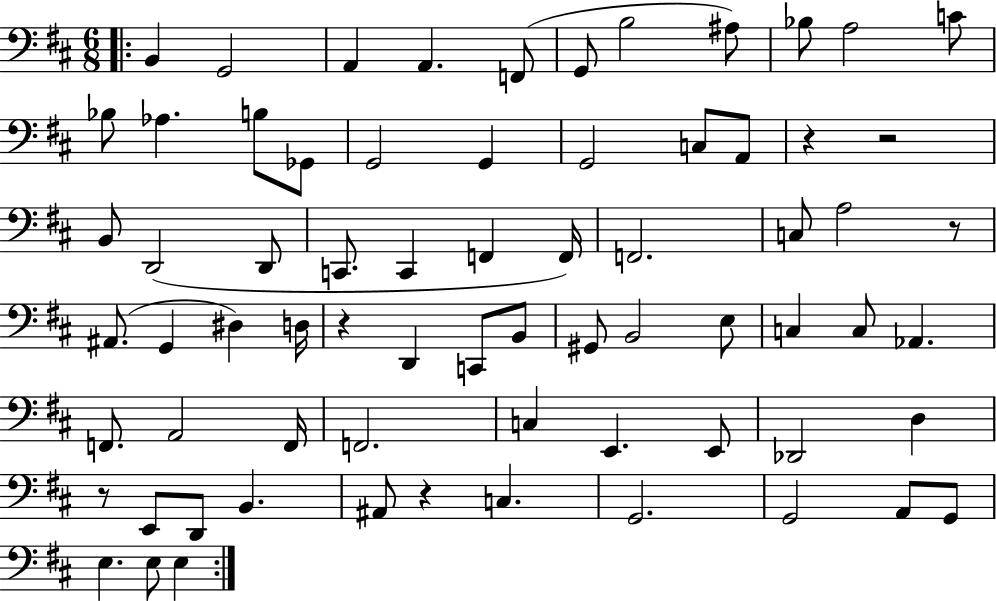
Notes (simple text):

B2/q G2/h A2/q A2/q. F2/e G2/e B3/h A#3/e Bb3/e A3/h C4/e Bb3/e Ab3/q. B3/e Gb2/e G2/h G2/q G2/h C3/e A2/e R/q R/h B2/e D2/h D2/e C2/e. C2/q F2/q F2/s F2/h. C3/e A3/h R/e A#2/e. G2/q D#3/q D3/s R/q D2/q C2/e B2/e G#2/e B2/h E3/e C3/q C3/e Ab2/q. F2/e. A2/h F2/s F2/h. C3/q E2/q. E2/e Db2/h D3/q R/e E2/e D2/e B2/q. A#2/e R/q C3/q. G2/h. G2/h A2/e G2/e E3/q. E3/e E3/q